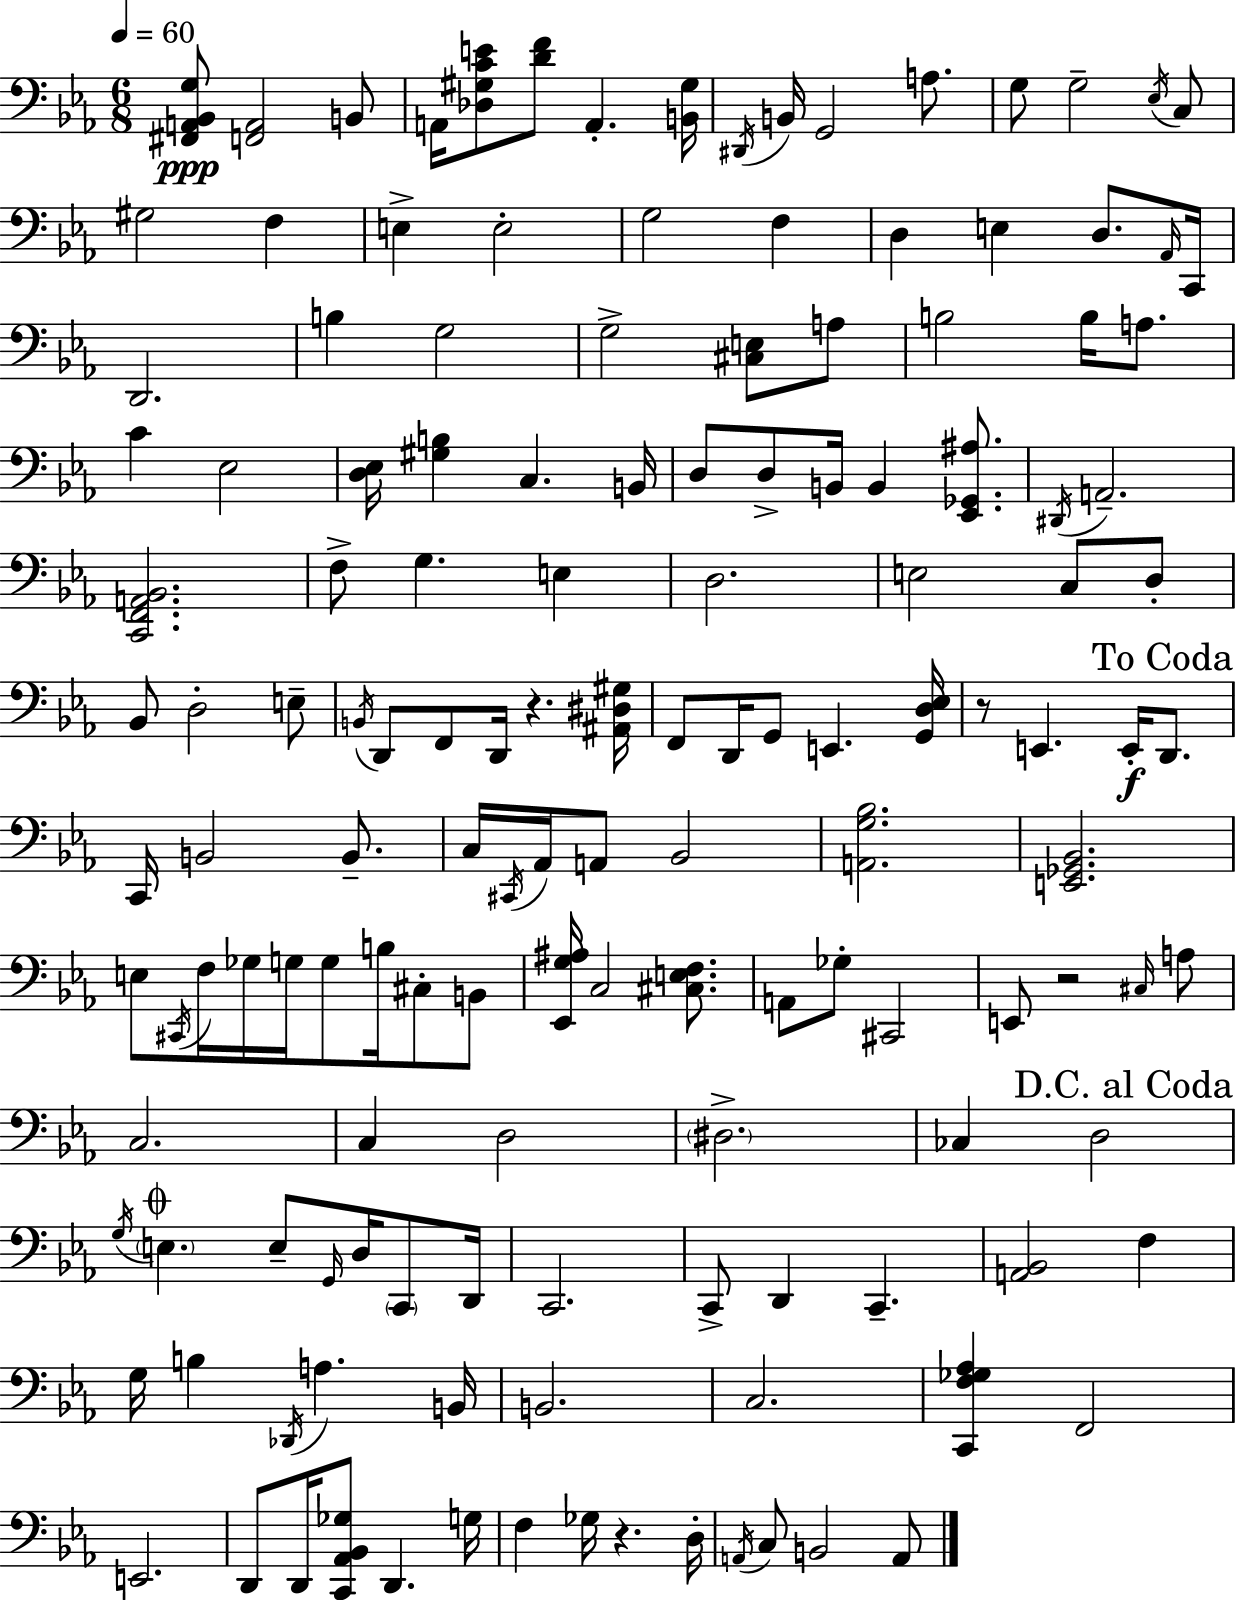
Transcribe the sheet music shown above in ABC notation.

X:1
T:
M:6/8
L:1/8
Q:1/4=60
K:Eb clef=bass
!ppp![^F,,=A,,B,,G,] [=F,,=A,,]4 =B,, | =A,,/2 [_D,^G,C=E] [=DF] .=A,,3 [=B,,^G,]/2 | {/^D,,/2} =B,,/2 G,,4 =A,3/2 | G, !tenuto!G,4 {/E,/2} C, |
^G,4 F,2 | !accent!=E,2 .=E,4 | G,4 F,2 | D,2 =E,2 D,3/2 {A,,/2} C,,/2 |
D,,6 | =B,2 G,4 | !accent!G,4 [^C,=E,] =A, | =B,4 =B,/2 =A,3/2 |
C2 E,4 | [D,E,]/2 [^G,=B,]2 C,3 =B,,/2 | D, !accent!D, =B,,/2 =B,,2 [E,,_G,,^A,]3/2 | {/^D,,/2} !tenuto!=A,,6 |
[C,,F,,=A,,B,,]6 | !accent!F, G,3 =E,2 | D,6 | =E,4 C, .D, |
B,, .D,4 !tenuto!=E, | {/=B,,/2} D,, F,, D,,/2 z3 [^A,,^D,^G,]/2 | F,, D,,/2 G,, =E,,3 [G,,D,_E,]/2 | z =E,,3 !f!.=E,,/2 D,,3/2 "^To Coda"|
C,,/2 =B,,4 !tenuto!=B,,3/2 | C,/2 {/^C,,/2} A,,/2 =A,, B,,4 | [=A,,G,B,]6 | [=E,,_G,,B,,]6 |
=E, {/^C,,/2} F,/2 _G,/2 =G,/2 =G, =B,/2 .^C, =B,, | [E,,G,^A,]/2 C,4 [^C,=E,F,]3/2 | =A,, ._G, ^C,,4 | =E,, z4 {^C,/2} =A, |
C,6 | C,2 D,4 | !accent!^D,6 | _C,2 D,4 "^D.C. al Coda"|
{/G,/2} !coda!=E,3 !tenuto!=E, {G,,/2} D,/2 C,, D,,/2 | C,,6 | !accent!C,, D,,2 !tenuto!C,,3 | [=A,,B,,]4 F,2 |
G,/2 =B,2 {/_D,,/2} =A,3 =B,,/2 | =B,,6 | C,6 | [C,,F,_G,A,]2 F,,4 |
=E,,6 | D,, D,,/2 [C,,A,,B,,_G,] D,,3 =G,/2 | F,2 _G,/2 z3 .D,/2 | {/=A,,/2} C, =B,,4 =A,, |]